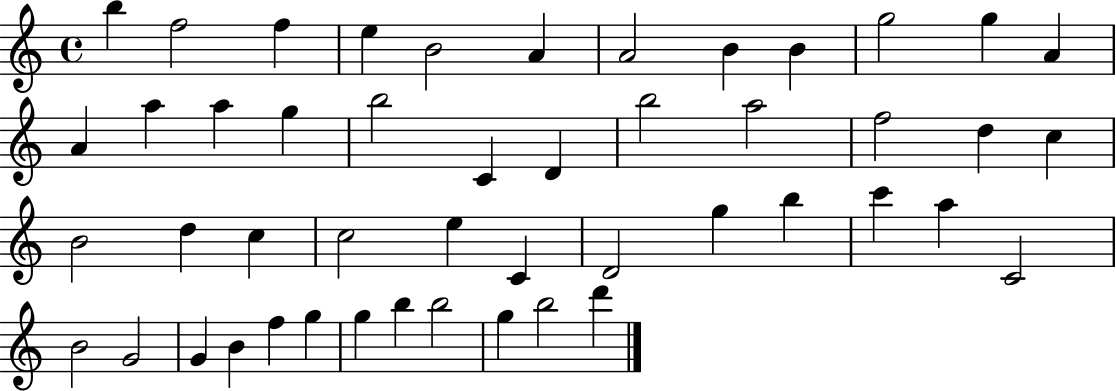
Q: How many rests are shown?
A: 0